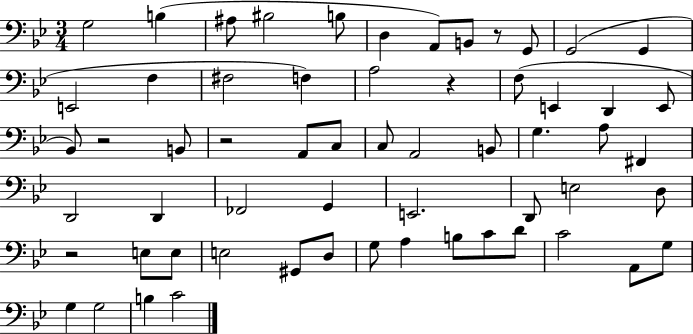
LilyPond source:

{
  \clef bass
  \numericTimeSignature
  \time 3/4
  \key bes \major
  g2 b4( | ais8 bis2 b8 | d4 a,8) b,8 r8 g,8 | g,2( g,4 | \break e,2 f4 | fis2 f4) | a2 r4 | f8( e,4 d,4 e,8 | \break bes,8) r2 b,8 | r2 a,8 c8 | c8 a,2 b,8 | g4. a8 fis,4 | \break d,2 d,4 | fes,2 g,4 | e,2. | d,8 e2 d8 | \break r2 e8 e8 | e2 gis,8 d8 | g8 a4 b8 c'8 d'8 | c'2 a,8 g8 | \break g4 g2 | b4 c'2 | \bar "|."
}